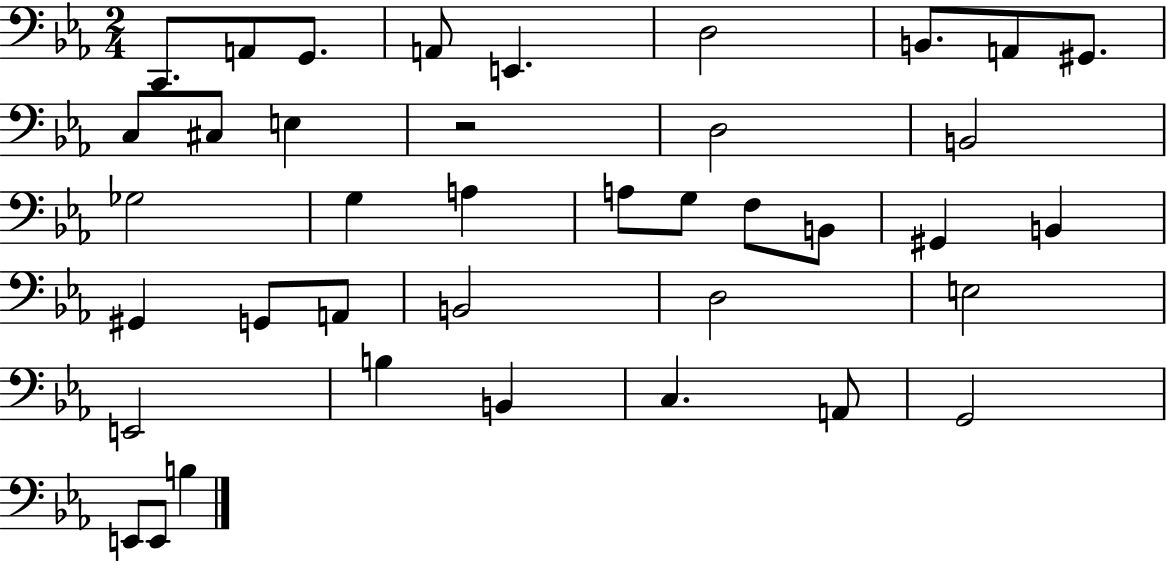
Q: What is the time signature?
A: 2/4